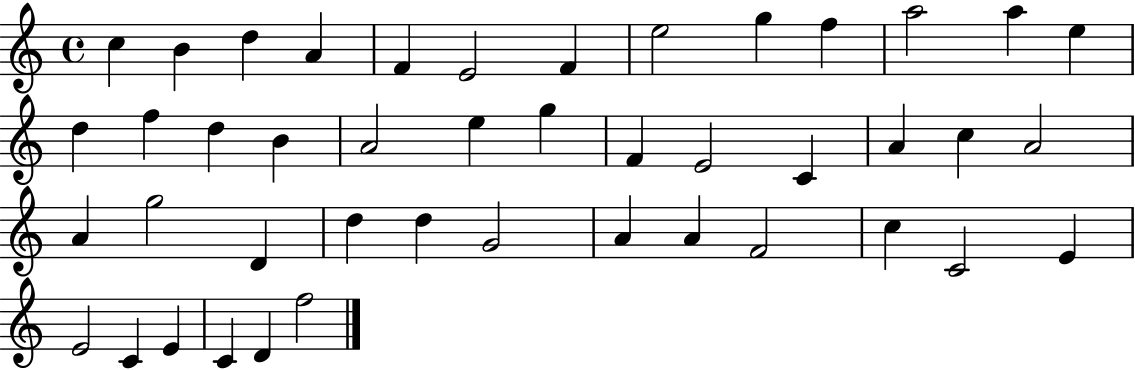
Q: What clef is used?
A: treble